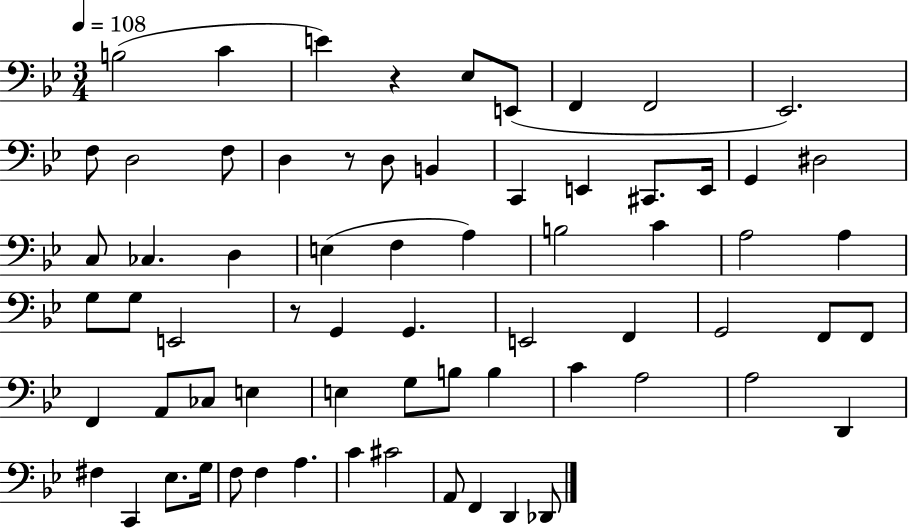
{
  \clef bass
  \numericTimeSignature
  \time 3/4
  \key bes \major
  \tempo 4 = 108
  b2( c'4 | e'4) r4 ees8 e,8( | f,4 f,2 | ees,2.) | \break f8 d2 f8 | d4 r8 d8 b,4 | c,4 e,4 cis,8. e,16 | g,4 dis2 | \break c8 ces4. d4 | e4( f4 a4) | b2 c'4 | a2 a4 | \break g8 g8 e,2 | r8 g,4 g,4. | e,2 f,4 | g,2 f,8 f,8 | \break f,4 a,8 ces8 e4 | e4 g8 b8 b4 | c'4 a2 | a2 d,4 | \break fis4 c,4 ees8. g16 | f8 f4 a4. | c'4 cis'2 | a,8 f,4 d,4 des,8 | \break \bar "|."
}